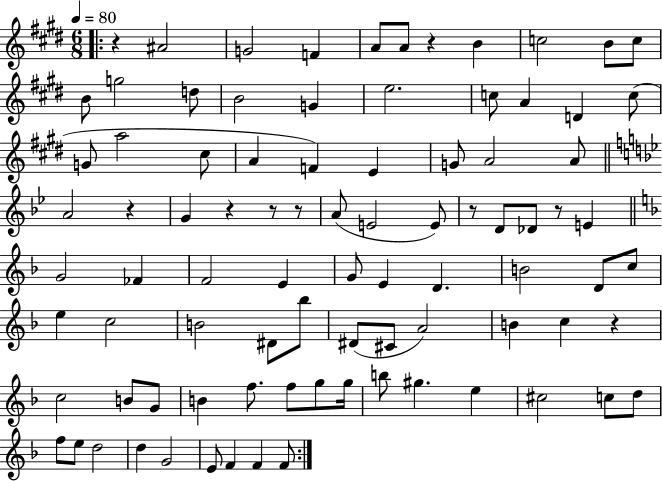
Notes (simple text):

R/q A#4/h G4/h F4/q A4/e A4/e R/q B4/q C5/h B4/e C5/e B4/e G5/h D5/e B4/h G4/q E5/h. C5/e A4/q D4/q C5/e G4/e A5/h C#5/e A4/q F4/q E4/q G4/e A4/h A4/e A4/h R/q G4/q R/q R/e R/e A4/e E4/h E4/e R/e D4/e Db4/e R/e E4/q G4/h Fb4/q F4/h E4/q G4/e E4/q D4/q. B4/h D4/e C5/e E5/q C5/h B4/h D#4/e Bb5/e D#4/e C#4/e A4/h B4/q C5/q R/q C5/h B4/e G4/e B4/q F5/e. F5/e G5/e G5/s B5/e G#5/q. E5/q C#5/h C5/e D5/e F5/e E5/e D5/h D5/q G4/h E4/e F4/q F4/q F4/e